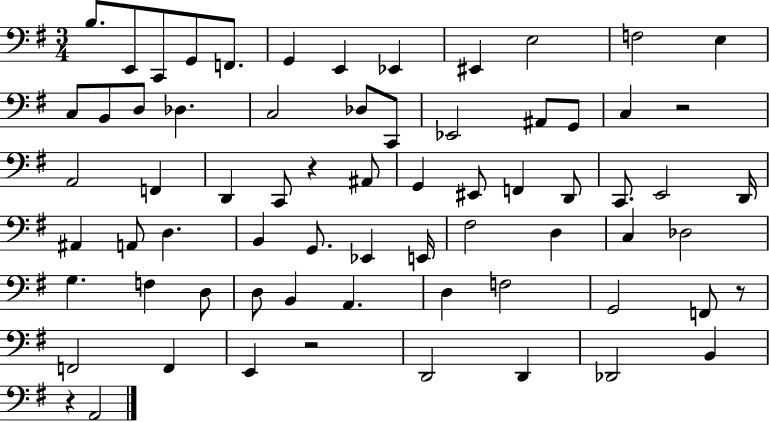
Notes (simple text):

B3/e. E2/e C2/e G2/e F2/e. G2/q E2/q Eb2/q E#2/q E3/h F3/h E3/q C3/e B2/e D3/e Db3/q. C3/h Db3/e C2/e Eb2/h A#2/e G2/e C3/q R/h A2/h F2/q D2/q C2/e R/q A#2/e G2/q E#2/e F2/q D2/e C2/e. E2/h D2/s A#2/q A2/e D3/q. B2/q G2/e. Eb2/q E2/s F#3/h D3/q C3/q Db3/h G3/q. F3/q D3/e D3/e B2/q A2/q. D3/q F3/h G2/h F2/e R/e F2/h F2/q E2/q R/h D2/h D2/q Db2/h B2/q R/q A2/h